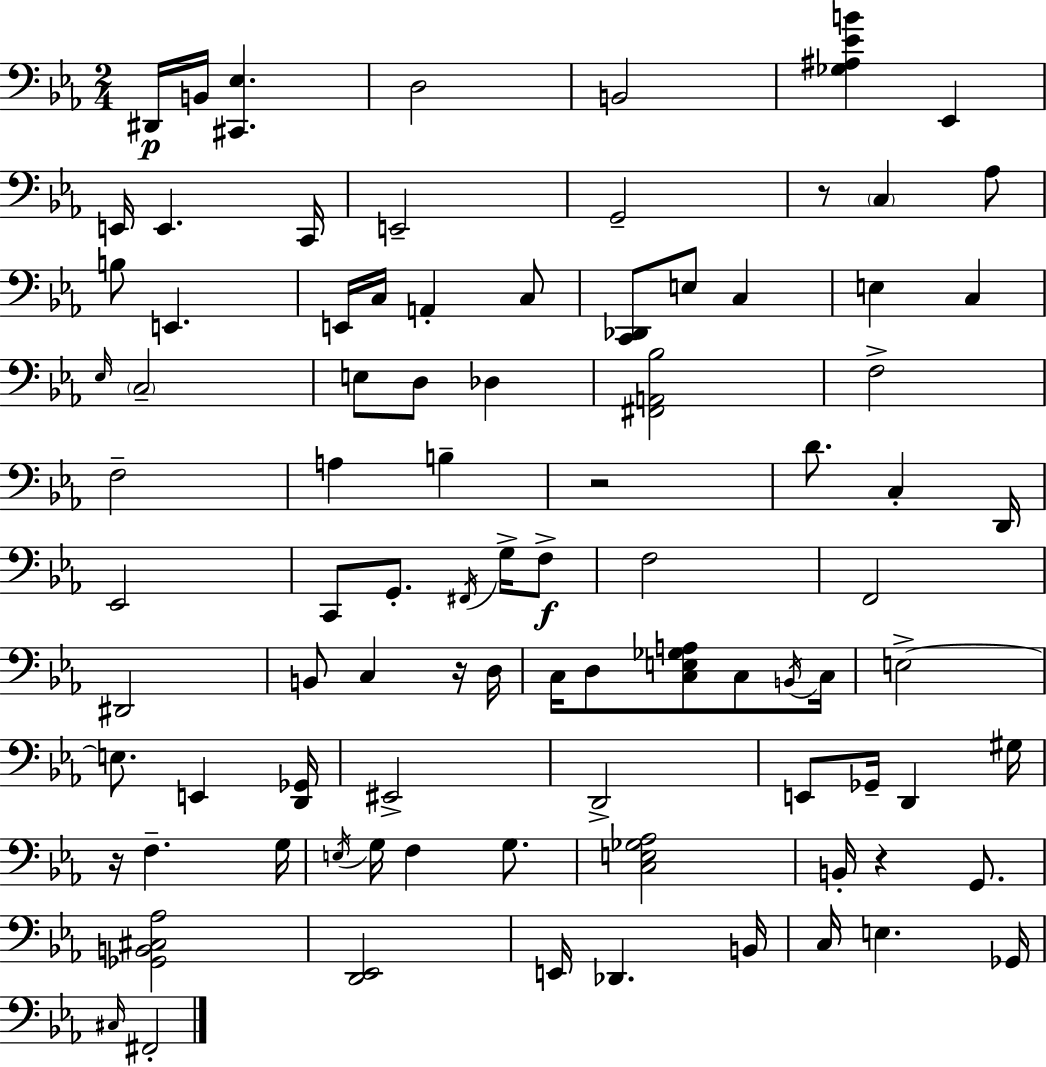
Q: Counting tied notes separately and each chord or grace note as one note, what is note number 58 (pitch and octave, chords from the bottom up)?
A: E3